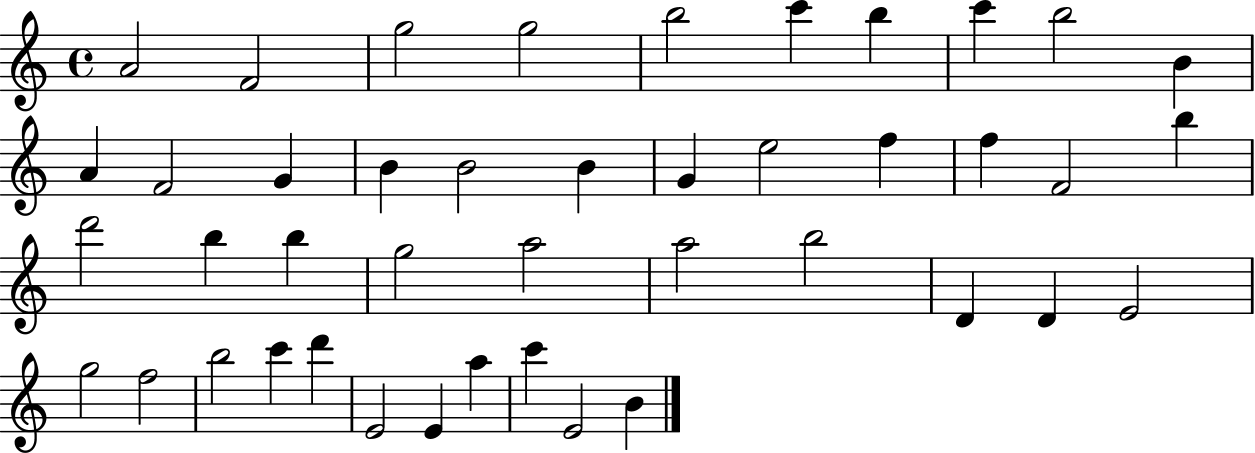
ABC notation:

X:1
T:
M:C
L:1/8
K:C
A4 F4 | g4 g4 | b4 c'2 b2 | c'2 b4 B2 |
A2 F4 G2 | B2 B4 B2 | G2 e4 f2 | f2 F4 b2 |
d'4 b2 b2 | g4 a4 | a4 b4 | D2 D2 E4 |
g4 f4 | b4 c'2 d'2 | E4 E2 a2 | c'2 E4 B2 |]